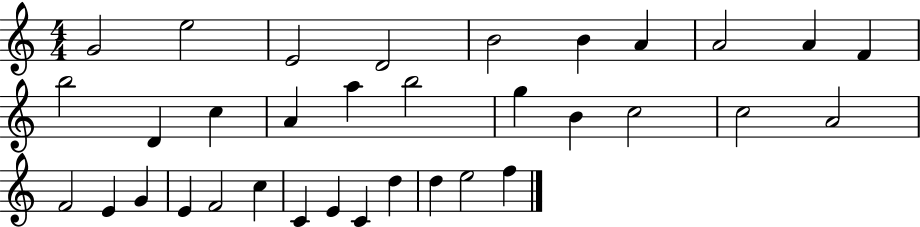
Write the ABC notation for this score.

X:1
T:
M:4/4
L:1/8
K:C
G4 e4 | E4 D4 | B4 B2 A2 | A4 A2 F2 |
b4 D2 c2 | A2 a2 b4 | g2 B2 c4 | c4 A4 |
F4 E2 G2 | E2 F4 c2 | C2 E2 C2 d2 | d2 e4 f2 |]